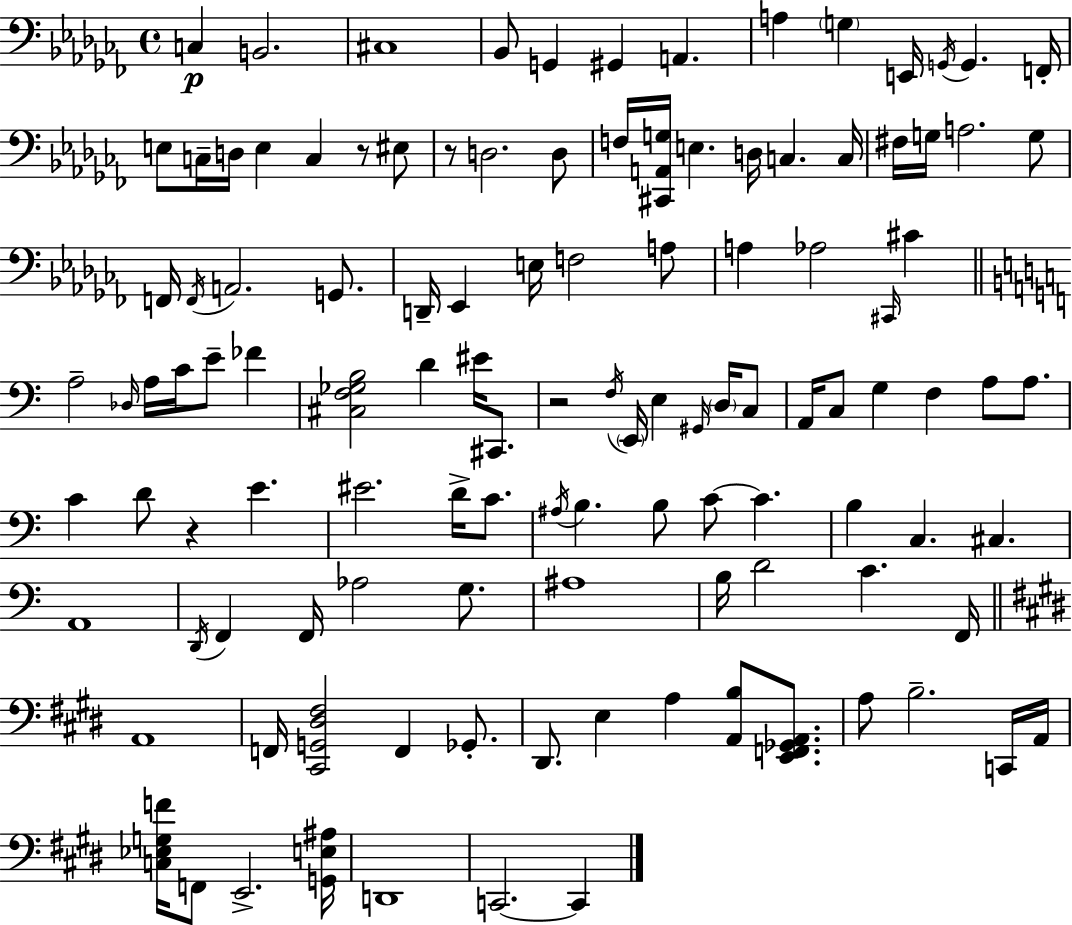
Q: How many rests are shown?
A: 4